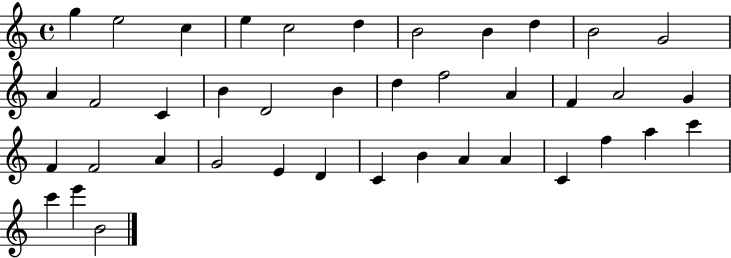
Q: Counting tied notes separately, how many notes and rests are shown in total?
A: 40